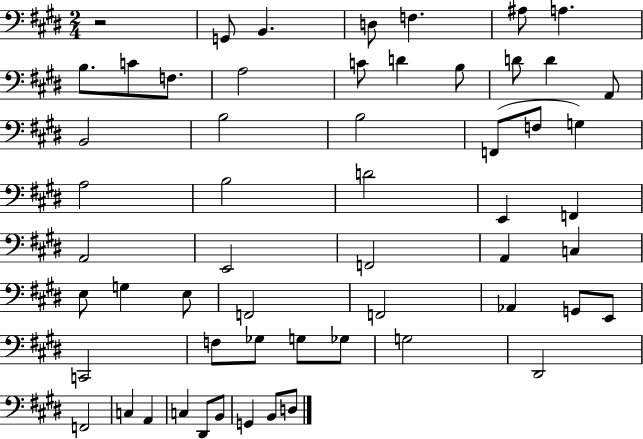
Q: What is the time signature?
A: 2/4